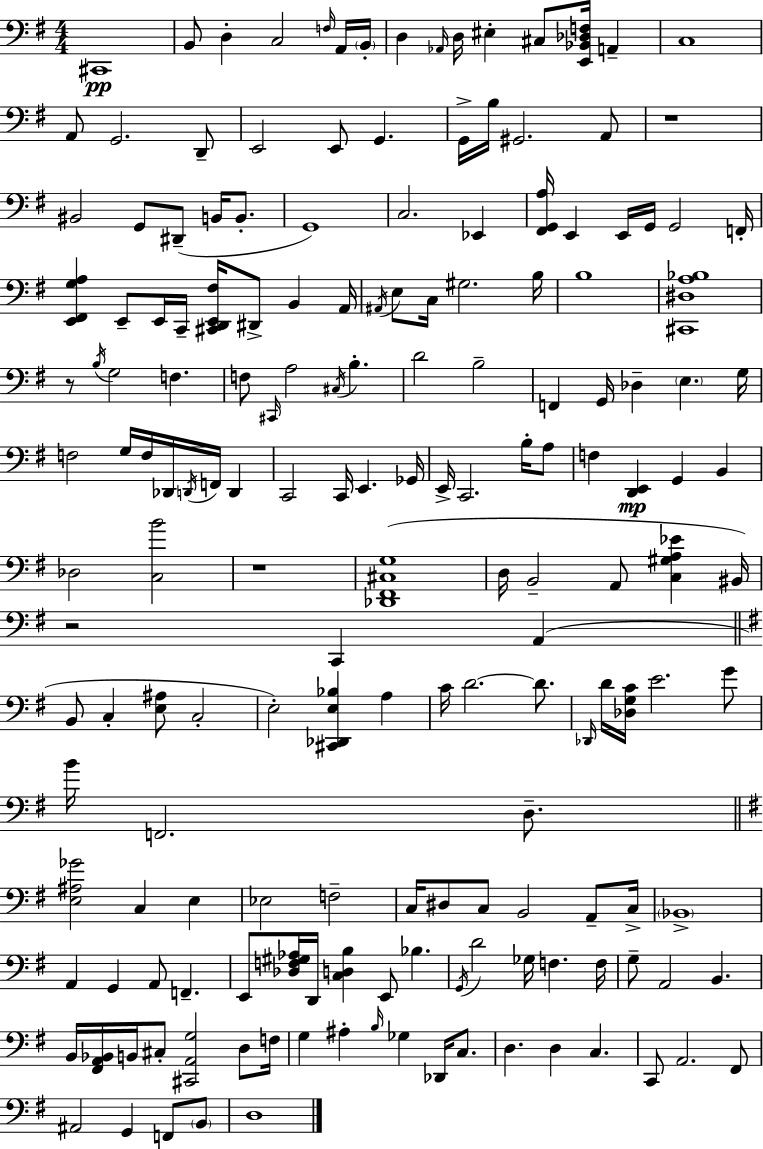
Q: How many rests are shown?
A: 4